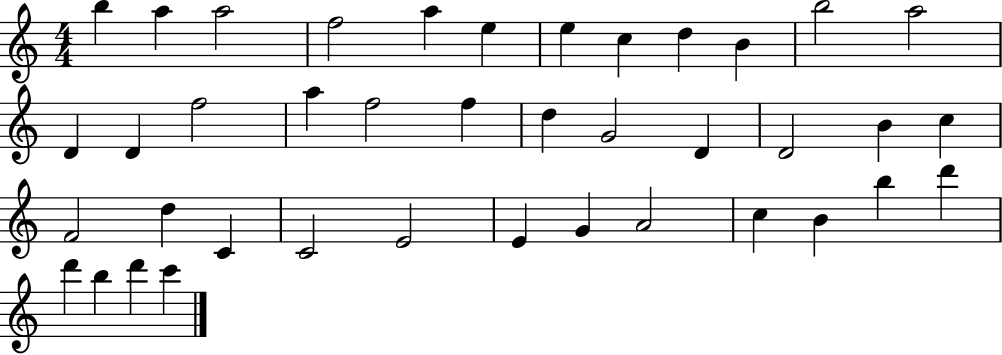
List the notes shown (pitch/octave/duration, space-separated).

B5/q A5/q A5/h F5/h A5/q E5/q E5/q C5/q D5/q B4/q B5/h A5/h D4/q D4/q F5/h A5/q F5/h F5/q D5/q G4/h D4/q D4/h B4/q C5/q F4/h D5/q C4/q C4/h E4/h E4/q G4/q A4/h C5/q B4/q B5/q D6/q D6/q B5/q D6/q C6/q